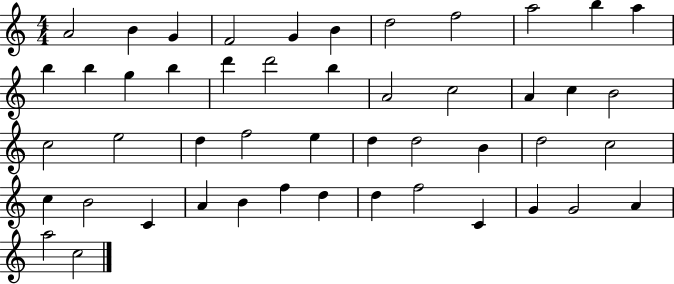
{
  \clef treble
  \numericTimeSignature
  \time 4/4
  \key c \major
  a'2 b'4 g'4 | f'2 g'4 b'4 | d''2 f''2 | a''2 b''4 a''4 | \break b''4 b''4 g''4 b''4 | d'''4 d'''2 b''4 | a'2 c''2 | a'4 c''4 b'2 | \break c''2 e''2 | d''4 f''2 e''4 | d''4 d''2 b'4 | d''2 c''2 | \break c''4 b'2 c'4 | a'4 b'4 f''4 d''4 | d''4 f''2 c'4 | g'4 g'2 a'4 | \break a''2 c''2 | \bar "|."
}